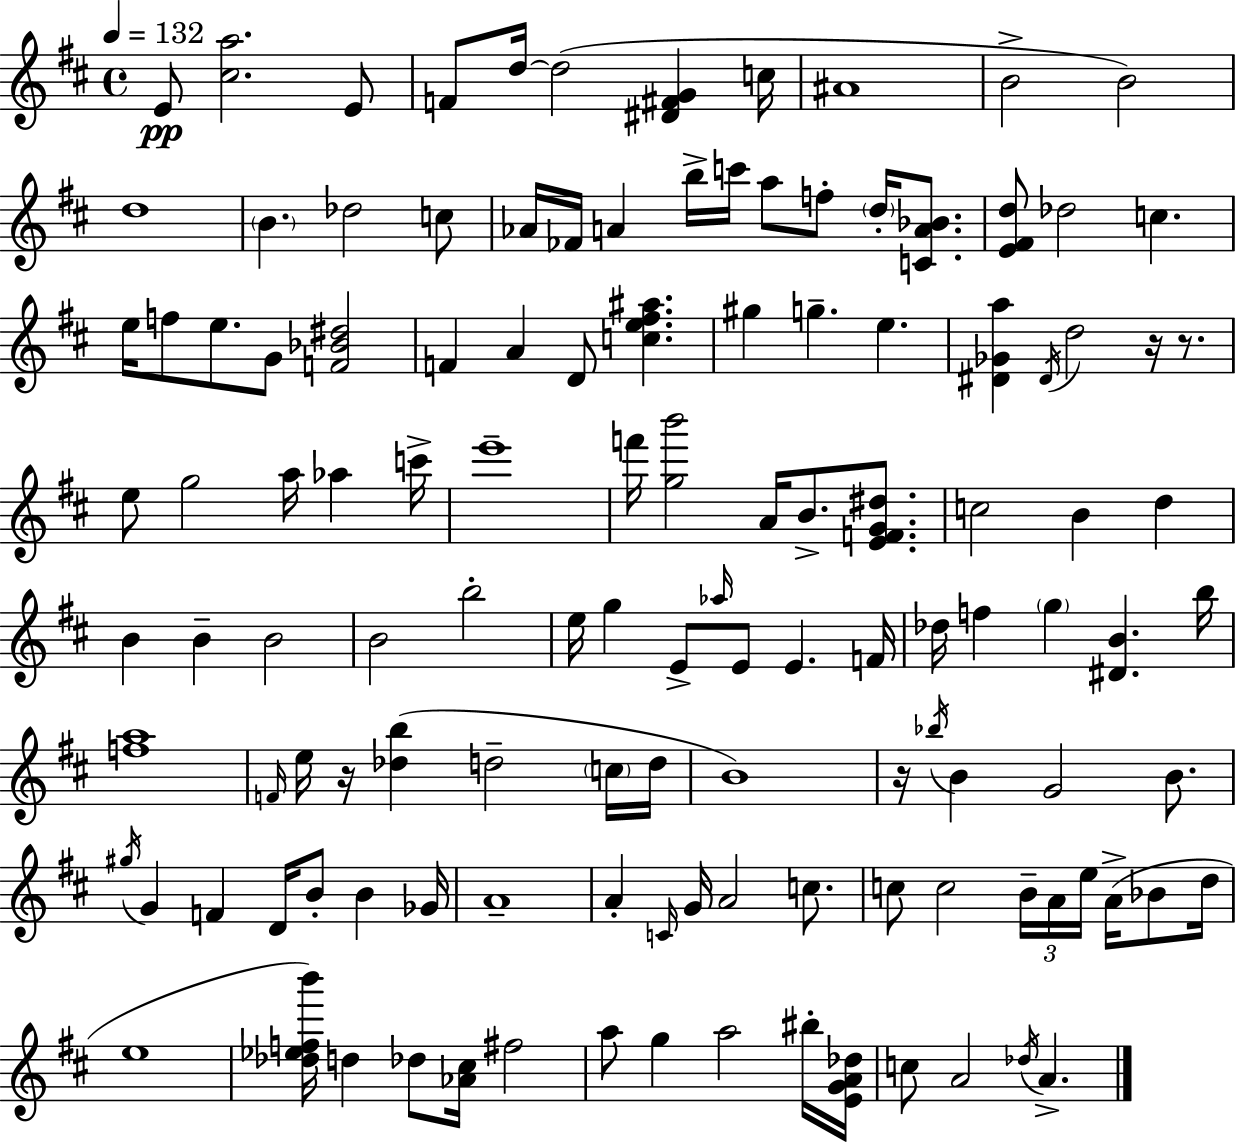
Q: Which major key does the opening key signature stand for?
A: D major